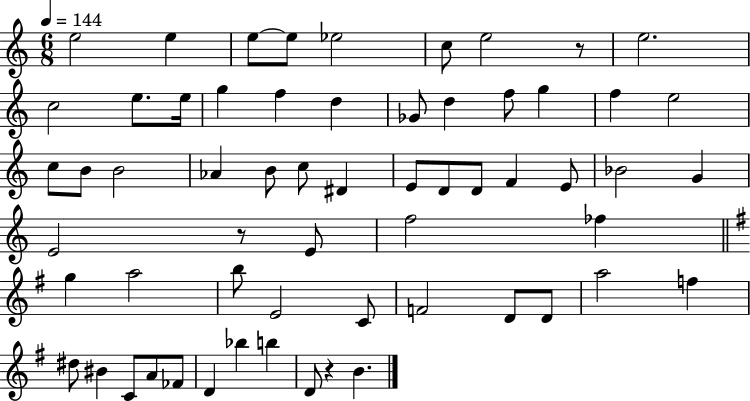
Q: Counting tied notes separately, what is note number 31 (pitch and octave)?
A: F4